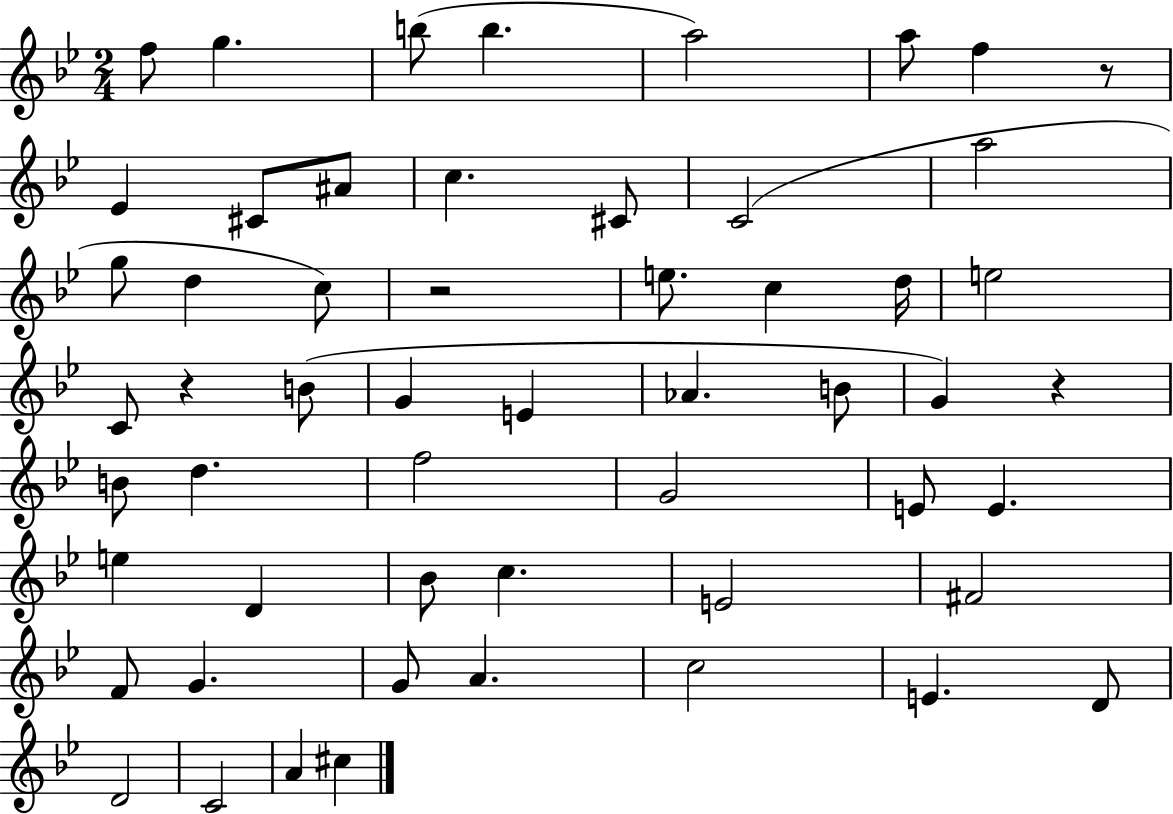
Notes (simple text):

F5/e G5/q. B5/e B5/q. A5/h A5/e F5/q R/e Eb4/q C#4/e A#4/e C5/q. C#4/e C4/h A5/h G5/e D5/q C5/e R/h E5/e. C5/q D5/s E5/h C4/e R/q B4/e G4/q E4/q Ab4/q. B4/e G4/q R/q B4/e D5/q. F5/h G4/h E4/e E4/q. E5/q D4/q Bb4/e C5/q. E4/h F#4/h F4/e G4/q. G4/e A4/q. C5/h E4/q. D4/e D4/h C4/h A4/q C#5/q